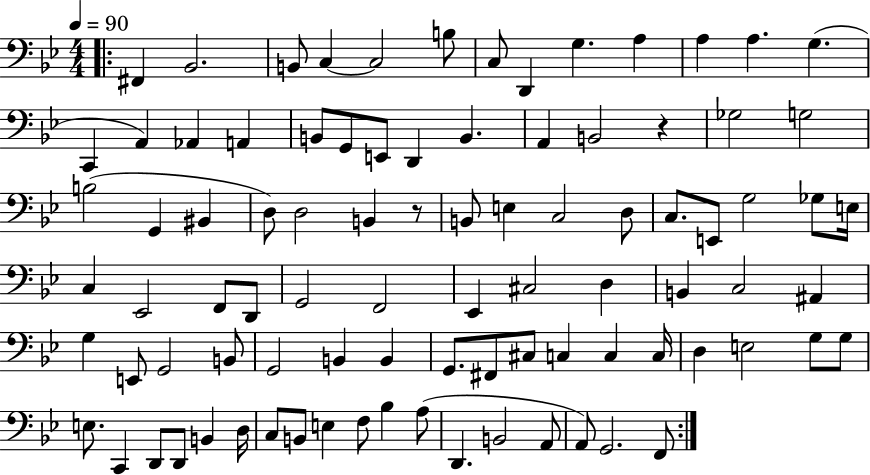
F#2/q Bb2/h. B2/e C3/q C3/h B3/e C3/e D2/q G3/q. A3/q A3/q A3/q. G3/q. C2/q A2/q Ab2/q A2/q B2/e G2/e E2/e D2/q B2/q. A2/q B2/h R/q Gb3/h G3/h B3/h G2/q B#2/q D3/e D3/h B2/q R/e B2/e E3/q C3/h D3/e C3/e. E2/e G3/h Gb3/e E3/s C3/q Eb2/h F2/e D2/e G2/h F2/h Eb2/q C#3/h D3/q B2/q C3/h A#2/q G3/q E2/e G2/h B2/e G2/h B2/q B2/q G2/e. F#2/e C#3/e C3/q C3/q C3/s D3/q E3/h G3/e G3/e E3/e. C2/q D2/e D2/e B2/q D3/s C3/e B2/e E3/q F3/e Bb3/q A3/e D2/q. B2/h A2/e A2/e G2/h. F2/e